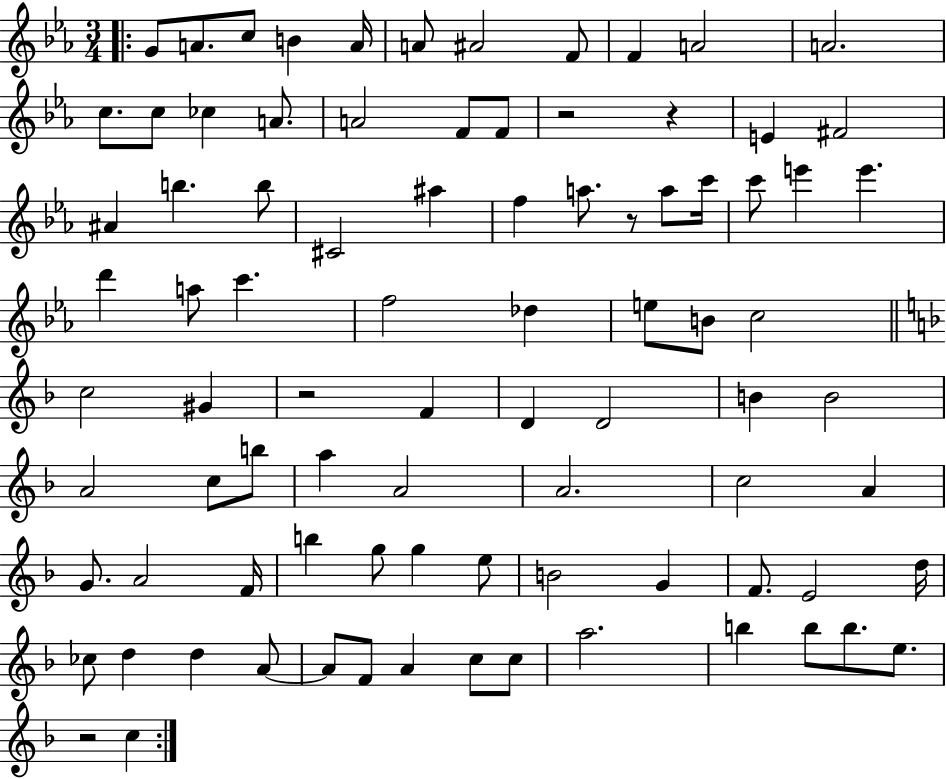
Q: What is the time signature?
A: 3/4